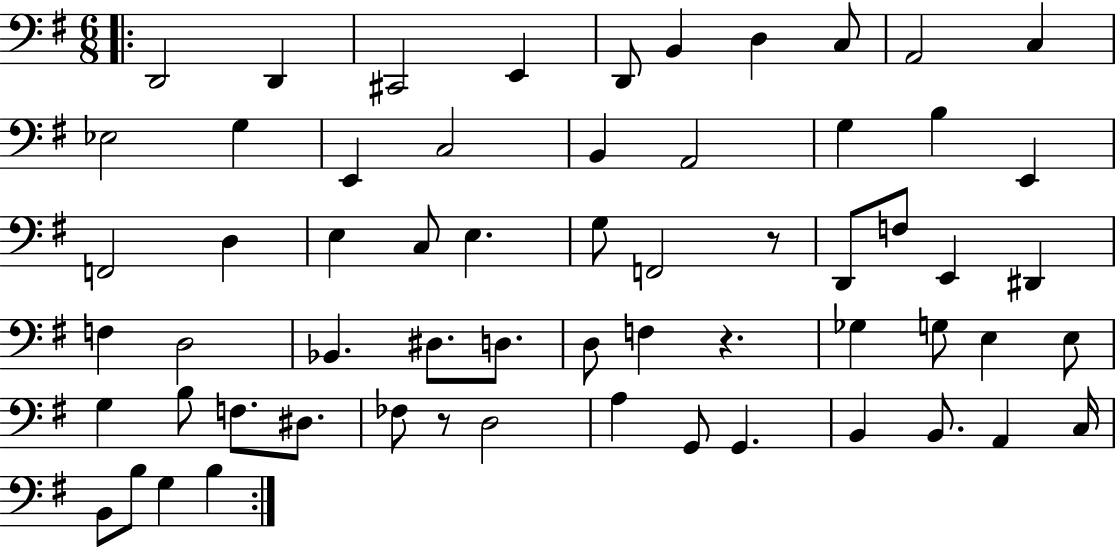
{
  \clef bass
  \numericTimeSignature
  \time 6/8
  \key g \major
  \repeat volta 2 { \bar ".|:" d,2 d,4 | cis,2 e,4 | d,8 b,4 d4 c8 | a,2 c4 | \break ees2 g4 | e,4 c2 | b,4 a,2 | g4 b4 e,4 | \break f,2 d4 | e4 c8 e4. | g8 f,2 r8 | d,8 f8 e,4 dis,4 | \break f4 d2 | bes,4. dis8. d8. | d8 f4 r4. | ges4 g8 e4 e8 | \break g4 b8 f8. dis8. | fes8 r8 d2 | a4 g,8 g,4. | b,4 b,8. a,4 c16 | \break b,8 b8 g4 b4 | }
}